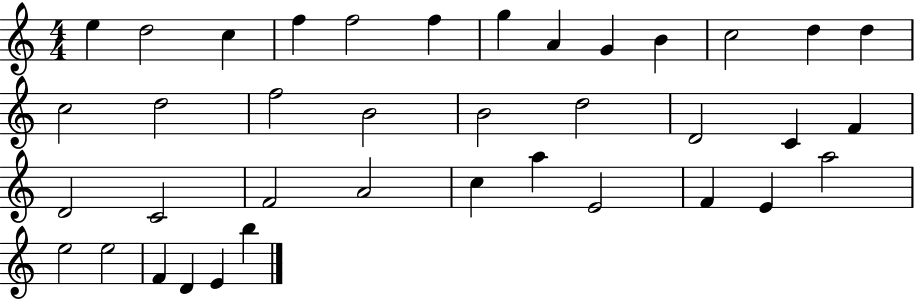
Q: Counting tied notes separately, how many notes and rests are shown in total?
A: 38